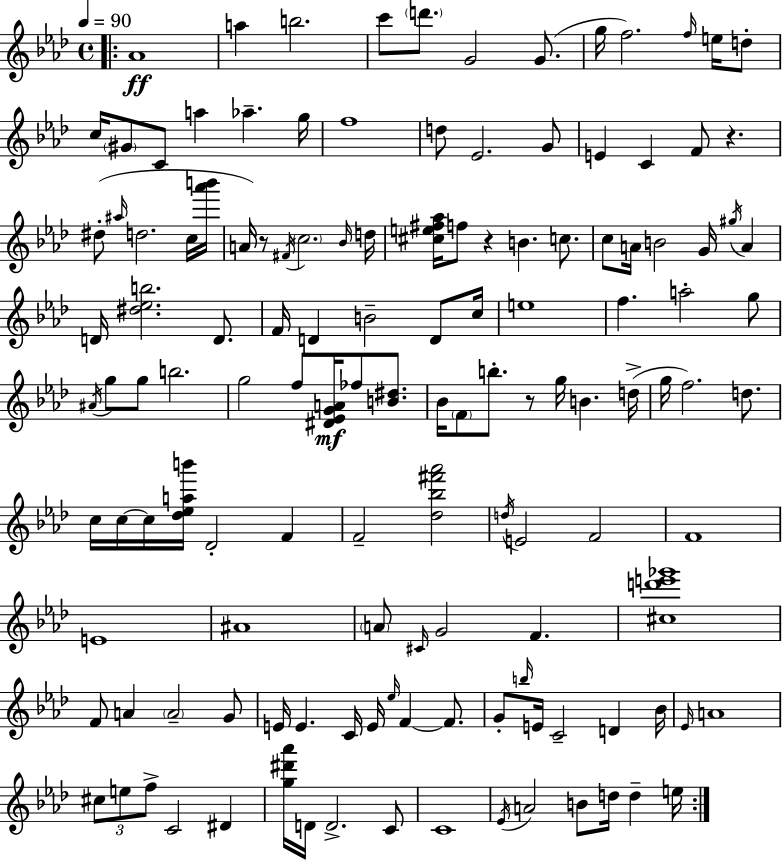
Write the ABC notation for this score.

X:1
T:
M:C
L:1/8
Q:1/4=90
K:Fm
|: !ff!A8 | =a2 =b6 | c' =d'3/2 G4 (G3/2 | g/2 f6) {f/2} =e/2 .=d |
c/2 ^G C =a2 !tenuto!_a3 =g/2 | f8 | =d E6 G | =E2 C2 F z3 |
(.^d {^a/2} =d6 c/2 [_a'=b']/2 | =A/2) z {/^F/2} c6 {B/2} =d/2 | [^c=e^fa]/2 =f z2 =B3 =c3/2 | c =A/2 =B4 G/2 {/^g/2} =A2 |
=D/2 [^de=b]6 =D3/2 | F/2 =D2 !tenuto!=B4 =D c/2 | =e8 | f3 .=a4 g |
{/^A/2} g g =b6 | g4 f !mf![^DEG=A]/2 _f [=B^d]3/2 | B/2 F .=b3/2 z g/2 =B3 (!accent!=d/2 | g/2 f6) =d3/2 |
c/2 c/2- c/2 [de=a=b']/2 .D4 F2 | !tenuto!F4 [db^f'a']4 | {/=d/2} =E4 F4 | F8 |
=E8 | ^A8 | =A {^C/2} G4 F3 | [^c=d'=e'_g']8 |
F =A2 !tenuto!=A4 G | =E/2 =E3 C/2 =E/2 {_e/2} F2- F3/2 | .G {=b/2} =E/2 !tenuto!C4 =D2 _B/2 | {E/2} =A8 |
(3^c =e !accent!f =C4 ^D2 | [g^d'a']/2 =D/2 !accent!=D6 C | C8 | {/E/2} =A4 =B =d/2 !tenuto!=d2 =e/2 :|